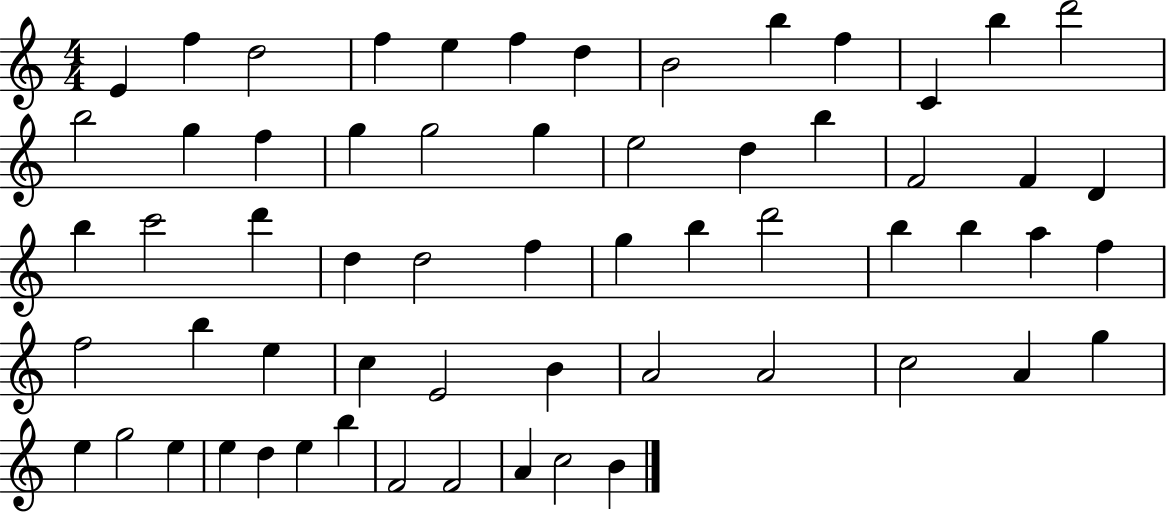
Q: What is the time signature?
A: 4/4